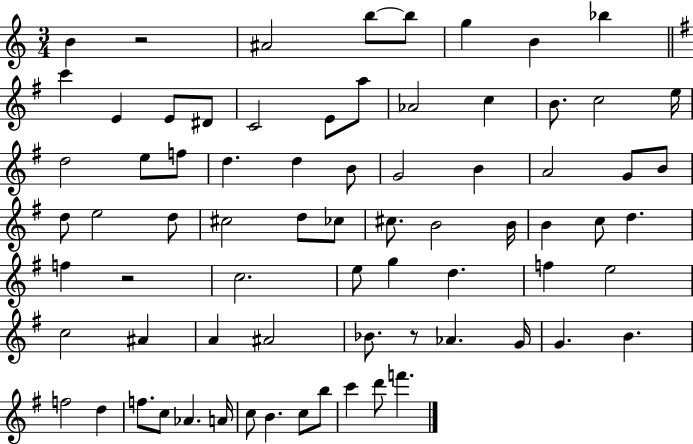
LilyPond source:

{
  \clef treble
  \numericTimeSignature
  \time 3/4
  \key c \major
  b'4 r2 | ais'2 b''8~ b''8 | g''4 b'4 bes''4 | \bar "||" \break \key g \major c'''4 e'4 e'8 dis'8 | c'2 e'8 a''8 | aes'2 c''4 | b'8. c''2 e''16 | \break d''2 e''8 f''8 | d''4. d''4 b'8 | g'2 b'4 | a'2 g'8 b'8 | \break d''8 e''2 d''8 | cis''2 d''8 ces''8 | cis''8. b'2 b'16 | b'4 c''8 d''4. | \break f''4 r2 | c''2. | e''8 g''4 d''4. | f''4 e''2 | \break c''2 ais'4 | a'4 ais'2 | bes'8. r8 aes'4. g'16 | g'4. b'4. | \break f''2 d''4 | f''8. c''8 aes'4. a'16 | c''8 b'4. c''8 b''8 | c'''4 d'''8 f'''4. | \break \bar "|."
}